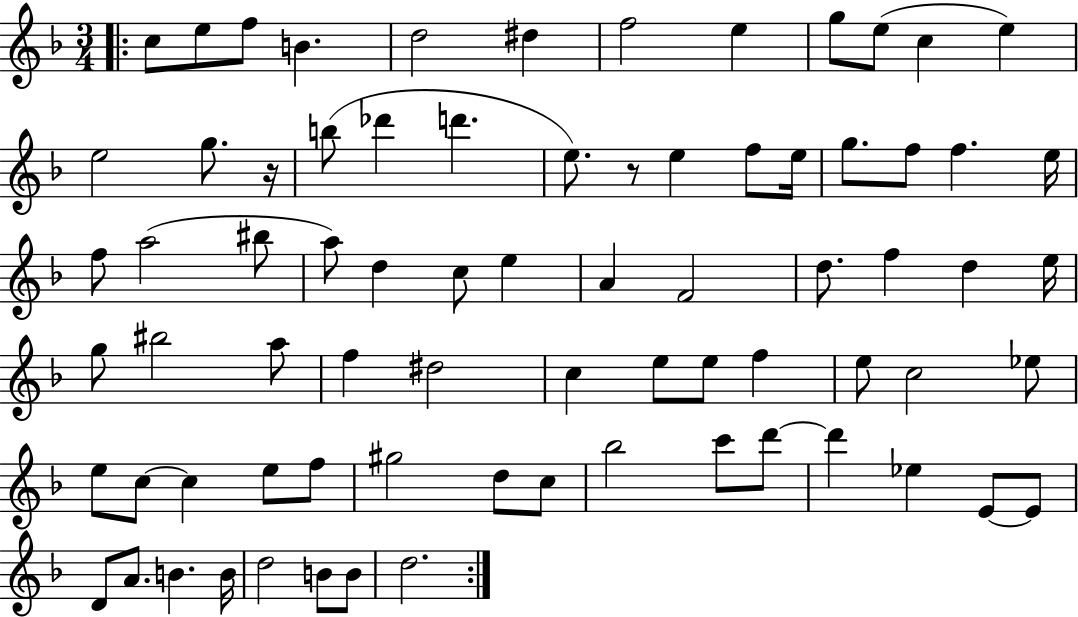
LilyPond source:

{
  \clef treble
  \numericTimeSignature
  \time 3/4
  \key f \major
  \repeat volta 2 { \bar ".|:" c''8 e''8 f''8 b'4. | d''2 dis''4 | f''2 e''4 | g''8 e''8( c''4 e''4) | \break e''2 g''8. r16 | b''8( des'''4 d'''4. | e''8.) r8 e''4 f''8 e''16 | g''8. f''8 f''4. e''16 | \break f''8 a''2( bis''8 | a''8) d''4 c''8 e''4 | a'4 f'2 | d''8. f''4 d''4 e''16 | \break g''8 bis''2 a''8 | f''4 dis''2 | c''4 e''8 e''8 f''4 | e''8 c''2 ees''8 | \break e''8 c''8~ c''4 e''8 f''8 | gis''2 d''8 c''8 | bes''2 c'''8 d'''8~ | d'''4 ees''4 e'8~ e'8 | \break d'8 a'8. b'4. b'16 | d''2 b'8 b'8 | d''2. | }
}